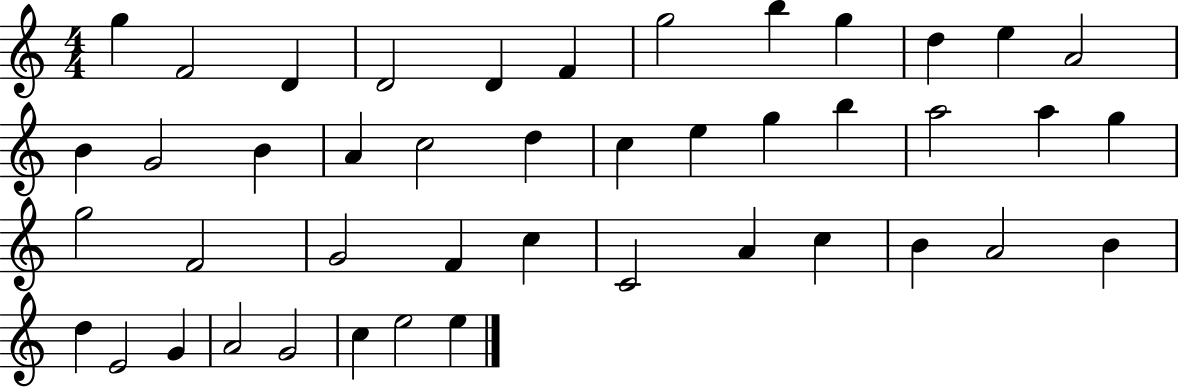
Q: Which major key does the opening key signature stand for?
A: C major